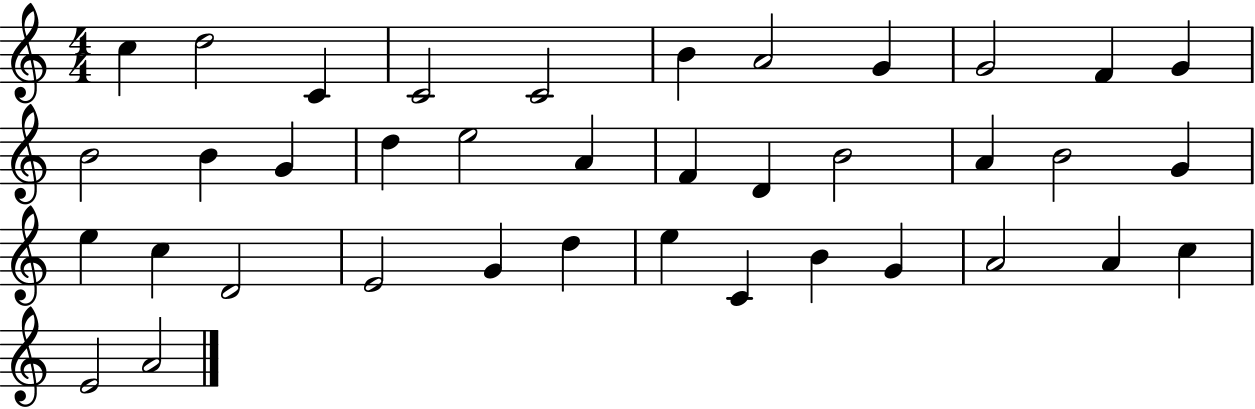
C5/q D5/h C4/q C4/h C4/h B4/q A4/h G4/q G4/h F4/q G4/q B4/h B4/q G4/q D5/q E5/h A4/q F4/q D4/q B4/h A4/q B4/h G4/q E5/q C5/q D4/h E4/h G4/q D5/q E5/q C4/q B4/q G4/q A4/h A4/q C5/q E4/h A4/h